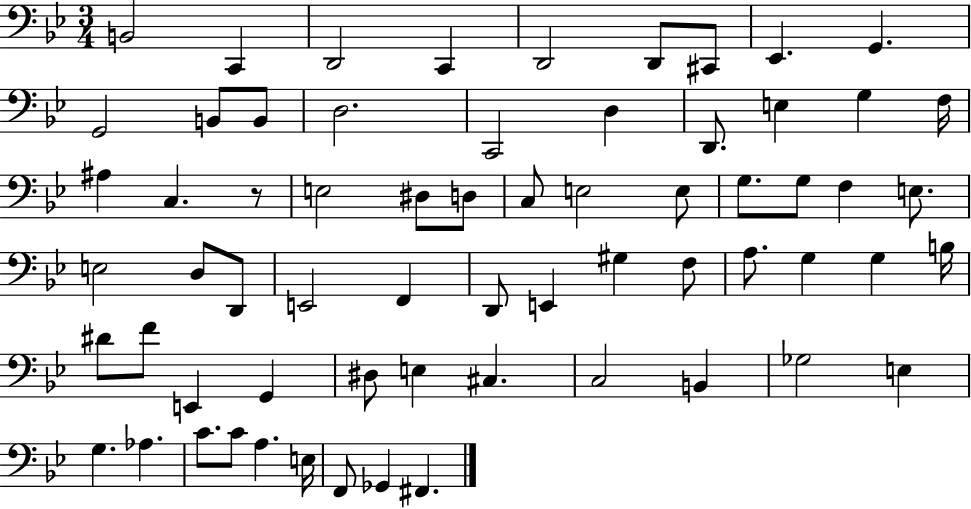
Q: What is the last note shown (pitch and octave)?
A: F#2